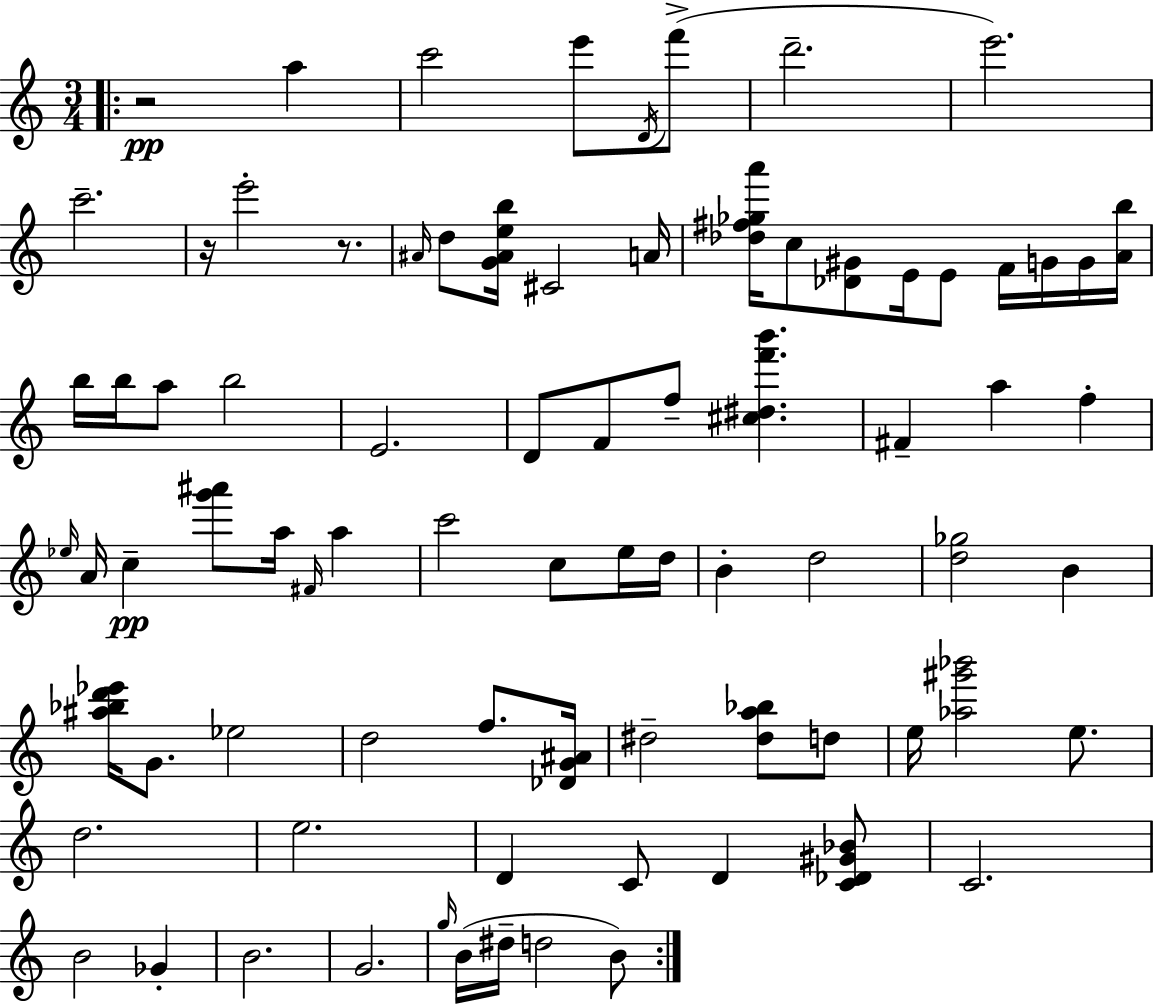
X:1
T:
M:3/4
L:1/8
K:Am
|: !pp!z4 a2 | c'4 e' {/D/2} (!accent!f' | !tenuto!d'6 | e'6) |
!tenuto!c'6 | z/2 .e'4 z3/2 | {^A/2} d [G^Aeb]/2 ^C4 =A/2 | [_d^f_ga']/2 c [_D^G] E/2 E =F/2 =G/2 =G/2 [Ab]/2 |
b/2 b/2 a b4 | E6 | D F !tenuto!f [^c^df'b']3 | !tenuto!^F2 a2 .=f2 |
{_e/2} A/2 !pp!!tenuto!c2 [g'^a'] =a/2 {^F/2} =a2 | c'4 c e/2 d/2 | .B2 d4 | [d_g]4 B2 |
[^a_bd'_e']/2 G3/2 _e4 | d4 f3/2 [_DG^A]/2 | !tenuto!^d4 [^da_b] =d | e/2 [_a^g'_b']4 e3/2 |
d6 | e6 | D2 C D2 [C_D^G_B] | C6 |
B4 ._G2 | B6 | G6 | {g/2} (B/2 !tenuto!^d/2 =d4 B) :|